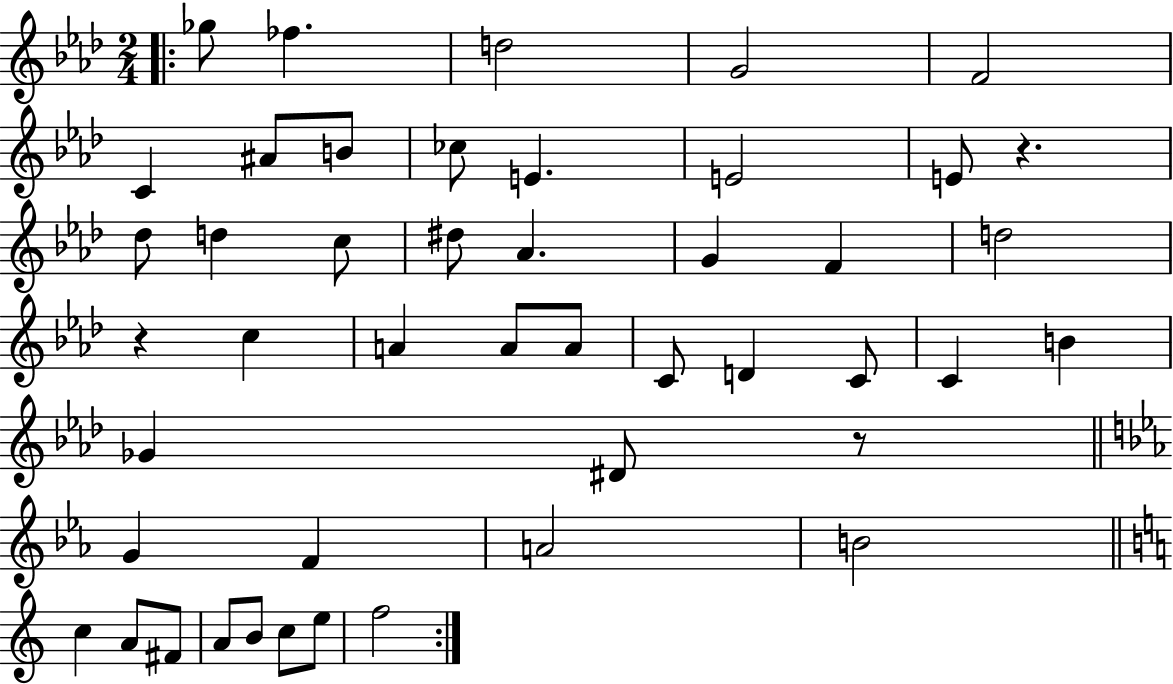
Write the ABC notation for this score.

X:1
T:
M:2/4
L:1/8
K:Ab
|: _g _f3 | =d4 | G4 | F4 |
C2 ^A =B | _c =E3 | =E4 | =E z3 |
d =d2 c | ^d A3 | G2 F2 | =d4 |
z2 c2 | =A2 =A =A | C =D2 C | C2 =B2 |
_G2 ^D z ||
K:Cm
G2 F2 | =A4 | =B4 ||
K:Am
c2 A ^F | A B c e | f4 :|